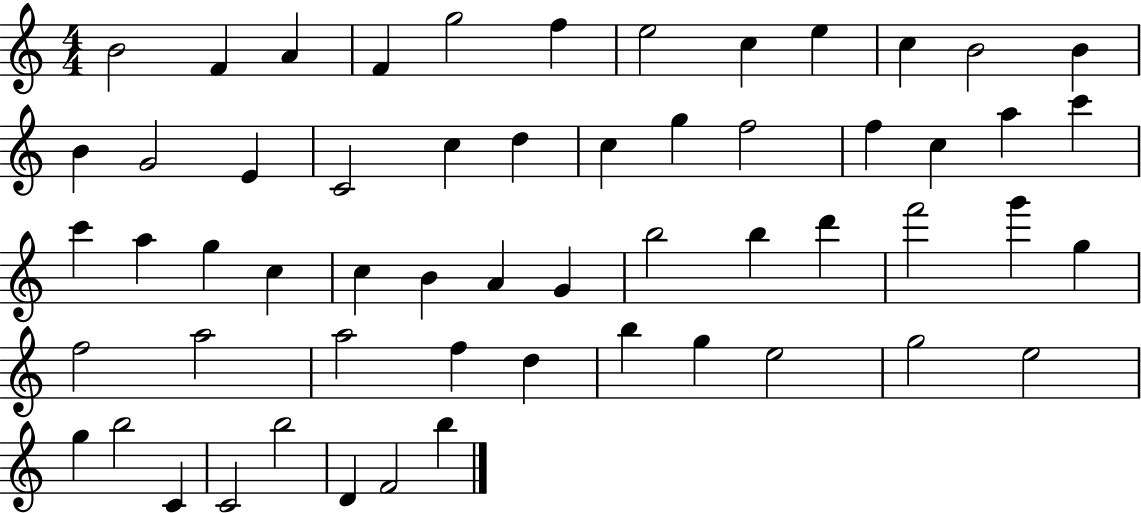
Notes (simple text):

B4/h F4/q A4/q F4/q G5/h F5/q E5/h C5/q E5/q C5/q B4/h B4/q B4/q G4/h E4/q C4/h C5/q D5/q C5/q G5/q F5/h F5/q C5/q A5/q C6/q C6/q A5/q G5/q C5/q C5/q B4/q A4/q G4/q B5/h B5/q D6/q F6/h G6/q G5/q F5/h A5/h A5/h F5/q D5/q B5/q G5/q E5/h G5/h E5/h G5/q B5/h C4/q C4/h B5/h D4/q F4/h B5/q